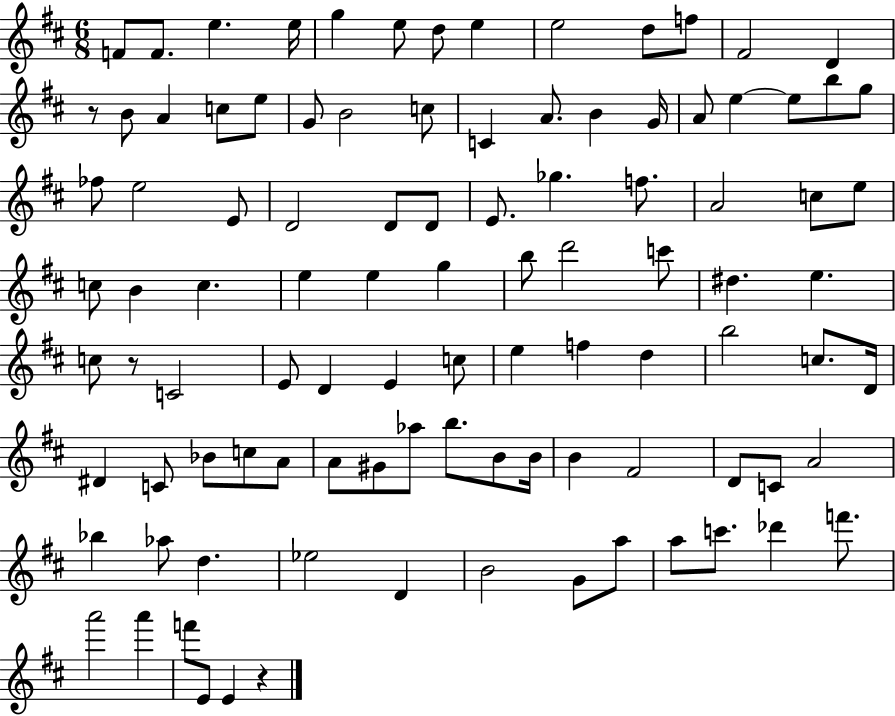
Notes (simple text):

F4/e F4/e. E5/q. E5/s G5/q E5/e D5/e E5/q E5/h D5/e F5/e F#4/h D4/q R/e B4/e A4/q C5/e E5/e G4/e B4/h C5/e C4/q A4/e. B4/q G4/s A4/e E5/q E5/e B5/e G5/e Fb5/e E5/h E4/e D4/h D4/e D4/e E4/e. Gb5/q. F5/e. A4/h C5/e E5/e C5/e B4/q C5/q. E5/q E5/q G5/q B5/e D6/h C6/e D#5/q. E5/q. C5/e R/e C4/h E4/e D4/q E4/q C5/e E5/q F5/q D5/q B5/h C5/e. D4/s D#4/q C4/e Bb4/e C5/e A4/e A4/e G#4/e Ab5/e B5/e. B4/e B4/s B4/q F#4/h D4/e C4/e A4/h Bb5/q Ab5/e D5/q. Eb5/h D4/q B4/h G4/e A5/e A5/e C6/e. Db6/q F6/e. A6/h A6/q F6/e E4/e E4/q R/q